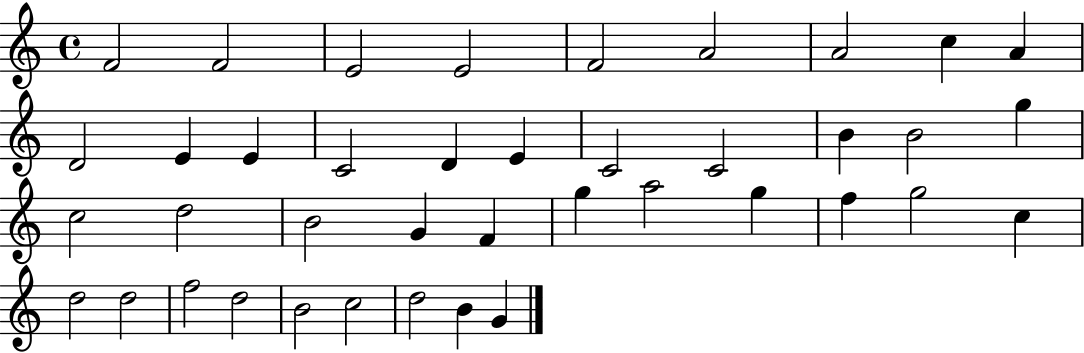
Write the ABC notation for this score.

X:1
T:
M:C
L:1/8
K:C
F4 F4 | E4 E4 | F4 A4 | A4 c2 A2 |
D4 E2 E2 | C4 D2 E2 | C4 C4 | B2 B4 g2 |
c4 d4 | B4 G2 F2 | g2 a4 g2 | f2 g4 c2 |
d4 d4 | f4 d4 | B4 c4 | d4 B2 G2 |]